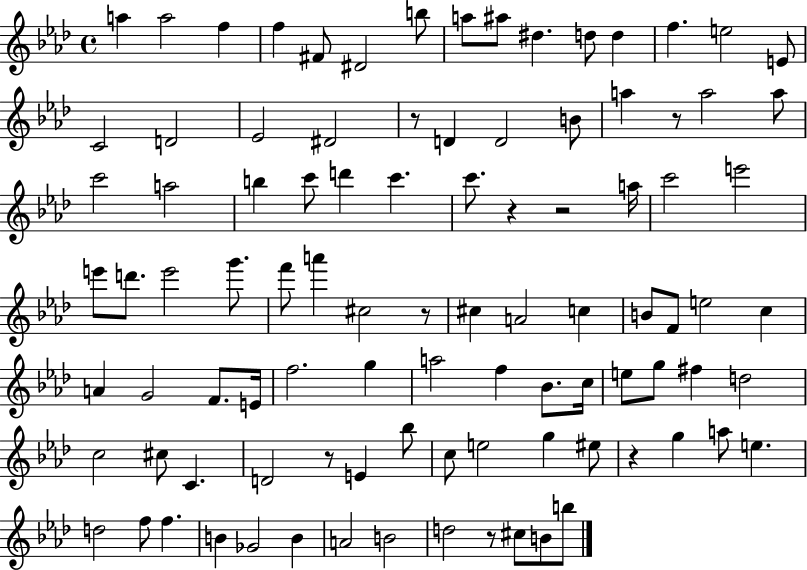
X:1
T:
M:C
L:1/8
K:Ab
=a2 =a4 f2 | f2 ^F ^D4 =b | =a ^a ^d3 =d =d2 | f3 =e4 =E |
C4 =D4 | E4 ^D4 | z =D2 =D4 =B | =a2 z =a4 =a |
c'4 =a4 | =b2 c' =d'2 c'3 | c'3/2 z2 z4 =a/2 | c'4 =e'4 |
=e' =d'3/2 =e'4 g'3/2 | f' =a'2 ^c4 z | ^c2 =A4 =c2 | =B F =e4 c2 |
=A2 G4 F3/2 =E/2 | f6 g2 | =a4 f2 B3/2 c/2 | =e g ^f2 =d4 |
c4 ^c =C3 | =D4 z =E2 b | c =e4 g2 ^e | z2 g2 =a =e3 |
=d4 f f3 | =B2 _G4 =B2 | =A4 =B4 | =d4 z ^c =B =b |]